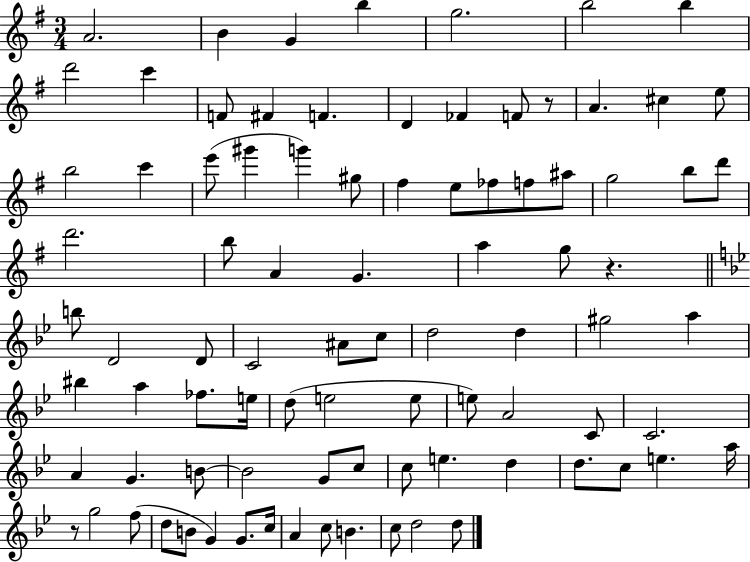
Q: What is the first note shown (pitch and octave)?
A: A4